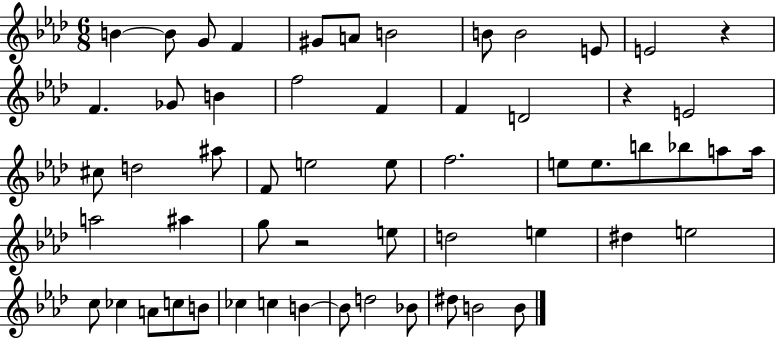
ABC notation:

X:1
T:
M:6/8
L:1/8
K:Ab
=B2- =B G F2 | ^G =A =B4 | =B =B4 =E | =E4 z2 |
F3 _G =B2 | f4 F2 | F2 =D4 | z2 =E4 |
^c =d4 ^a | F =e4 =e | f6 | =e =e3/2 =b _b =a =a/2 |
=a4 ^a2 | g z4 =e | =d4 =e2 | ^d2 =e4 |
c _c2 =A =c =B | _c2 =c2 =B2- | =B =d4 _B | ^d =B4 =B |]